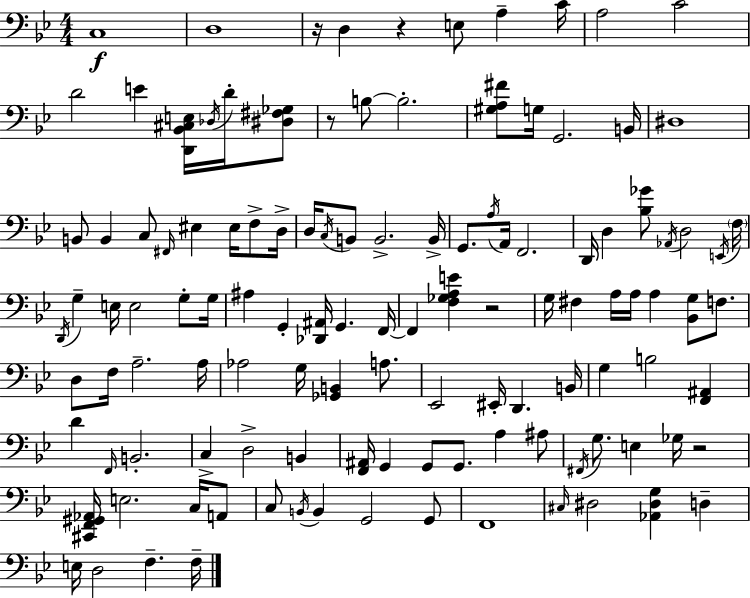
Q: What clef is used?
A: bass